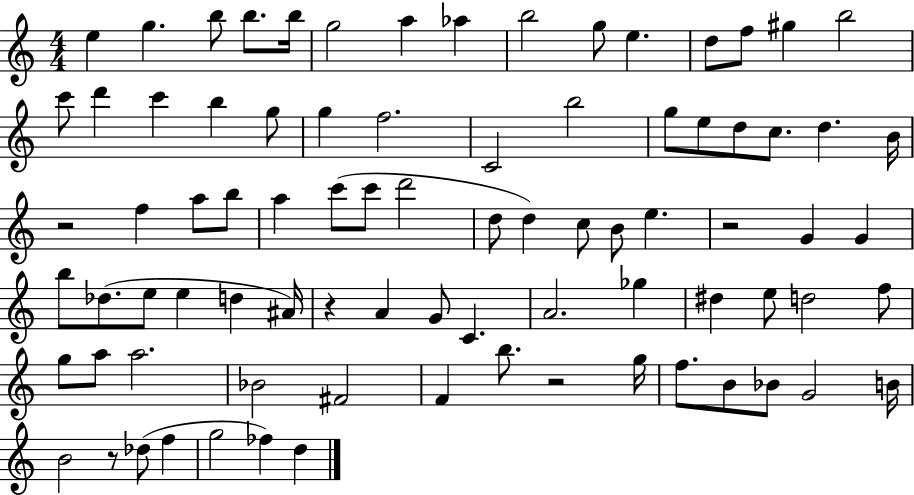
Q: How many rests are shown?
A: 5